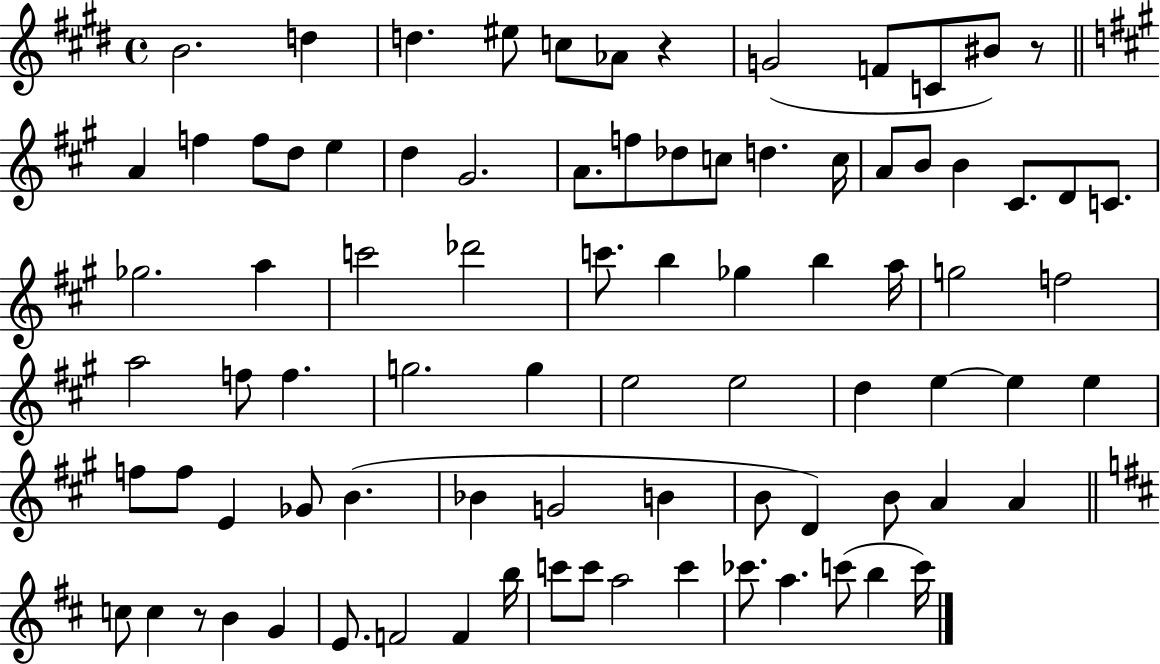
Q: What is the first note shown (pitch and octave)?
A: B4